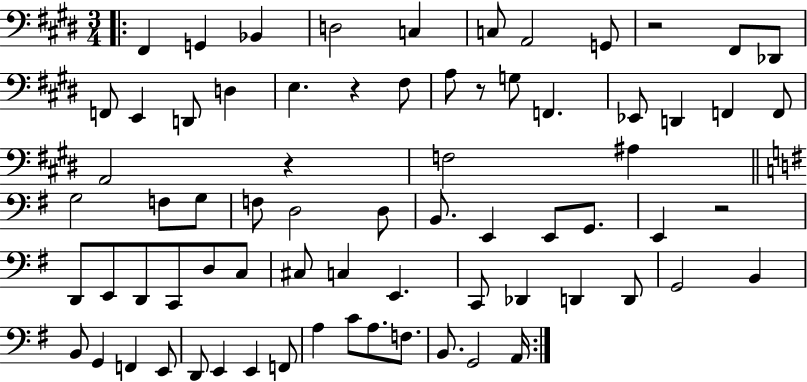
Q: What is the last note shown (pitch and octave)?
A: A2